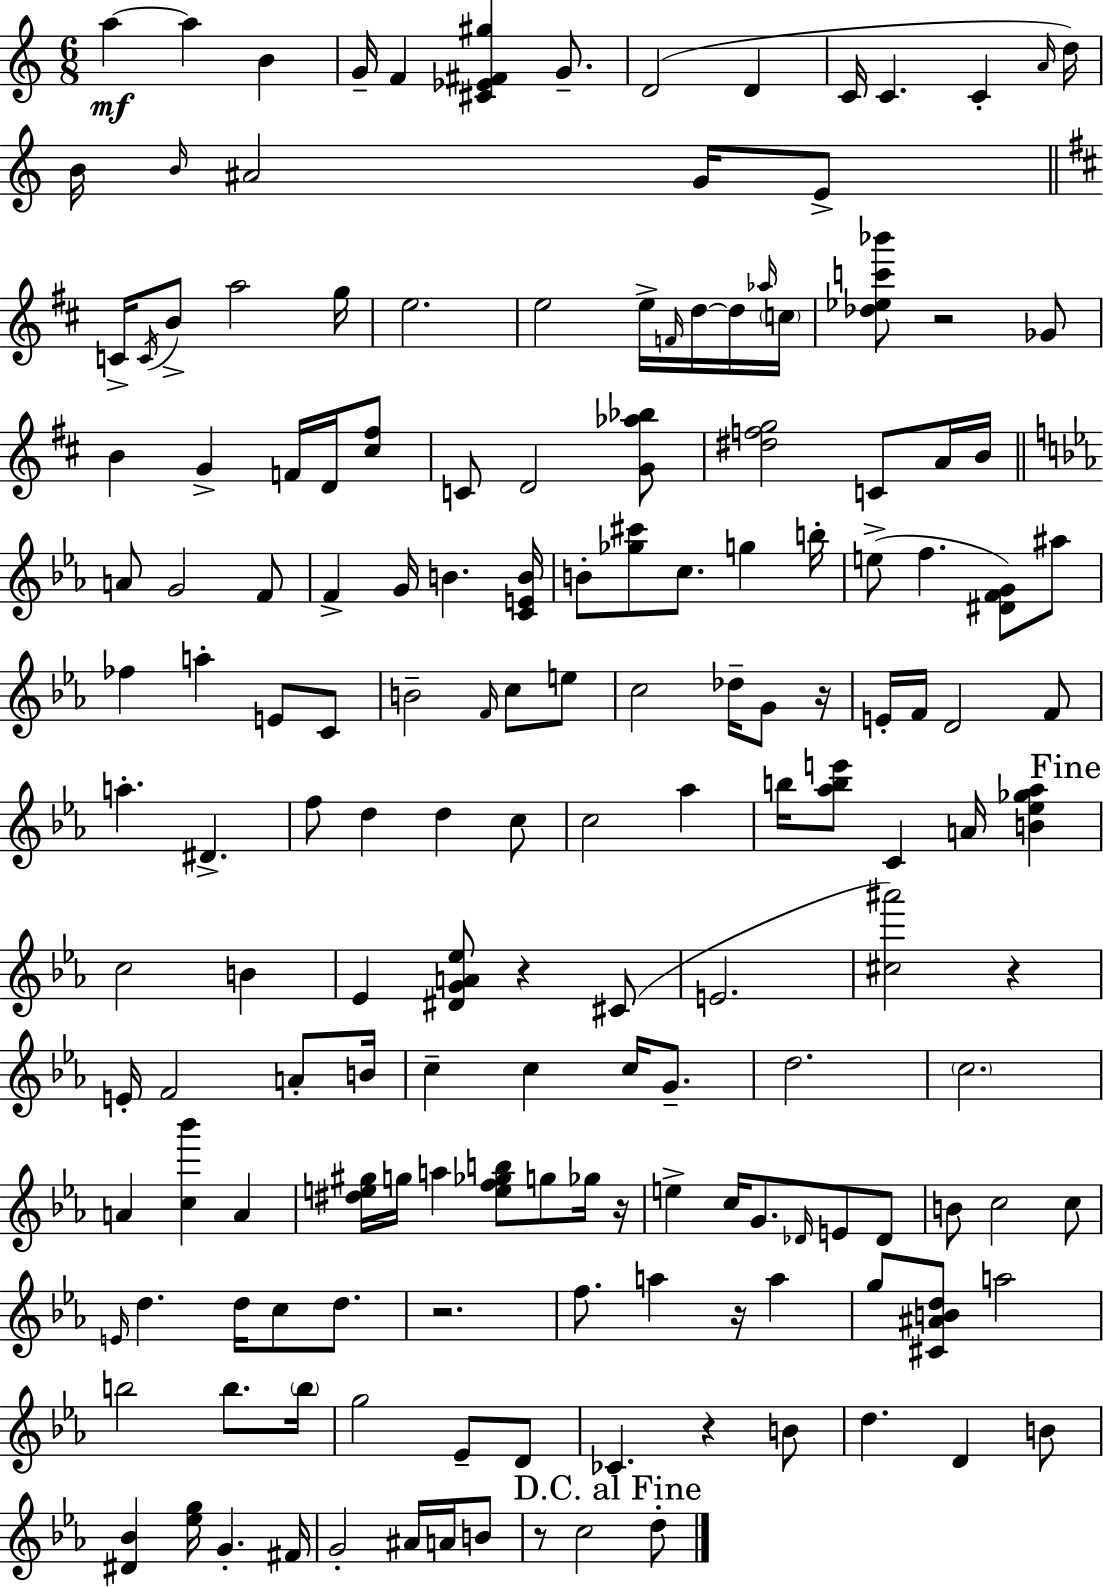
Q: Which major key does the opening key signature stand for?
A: C major